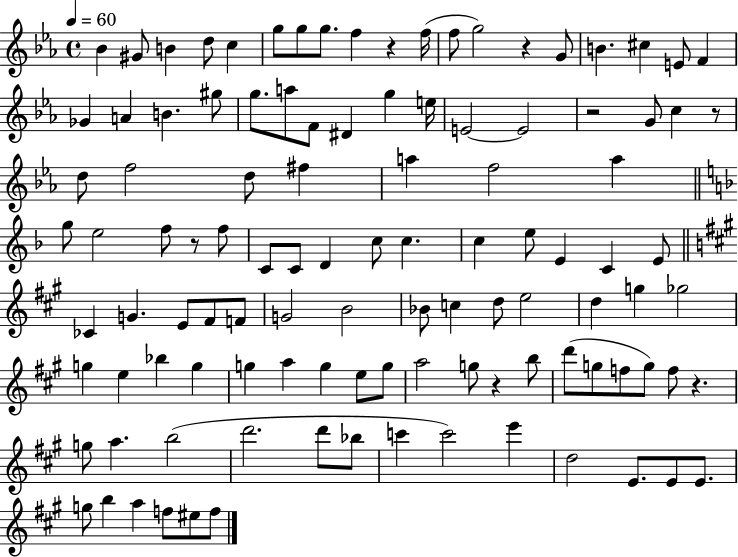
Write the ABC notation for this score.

X:1
T:
M:C
L:1/8
Q:1/4=60
K:Eb
B2 ^G =B2 d c2 | g g g3/2 f2 z2 (f/2 | f g4) z2 G | =B3 ^c2 =E F2 |
_G2 =A2 =B3 ^g | g3/2 =a F ^D2 g2 =e/2 | =E4- =E4 | z4 G c2 z |
d f4 d ^f2 | =a2 f4 =a2 ||
K:Dm
g e4 f z f | C C D2 c c3 | c2 e E2 C2 E ||
K:A
_C2 =G3 E F =F | =G4 B4 | _B =c2 d e4 | d2 =g2 _g4 |
=g2 e2 _b2 =g2 | =g2 a2 =g2 e =g | a4 =g z2 b | (d' =g =f =g) =f z3 |
=g a3 (b4 | d'6 d' _b | =c'2 =c'4) e'2 | d4 E3/2 E E3/2 |
=g b2 a2 =f ^e =f |]